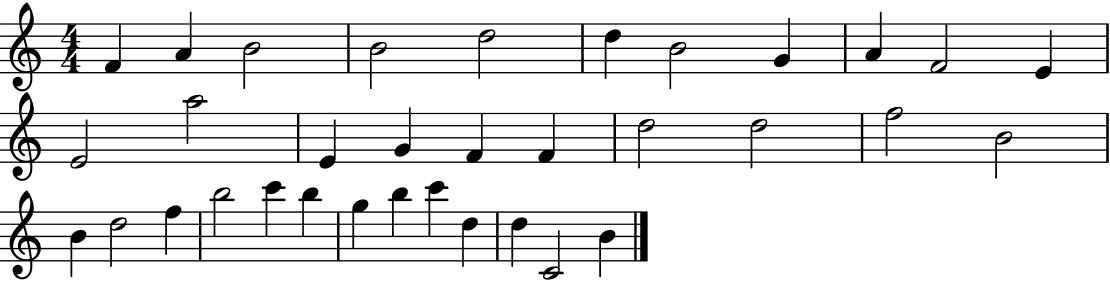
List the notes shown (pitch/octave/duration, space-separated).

F4/q A4/q B4/h B4/h D5/h D5/q B4/h G4/q A4/q F4/h E4/q E4/h A5/h E4/q G4/q F4/q F4/q D5/h D5/h F5/h B4/h B4/q D5/h F5/q B5/h C6/q B5/q G5/q B5/q C6/q D5/q D5/q C4/h B4/q